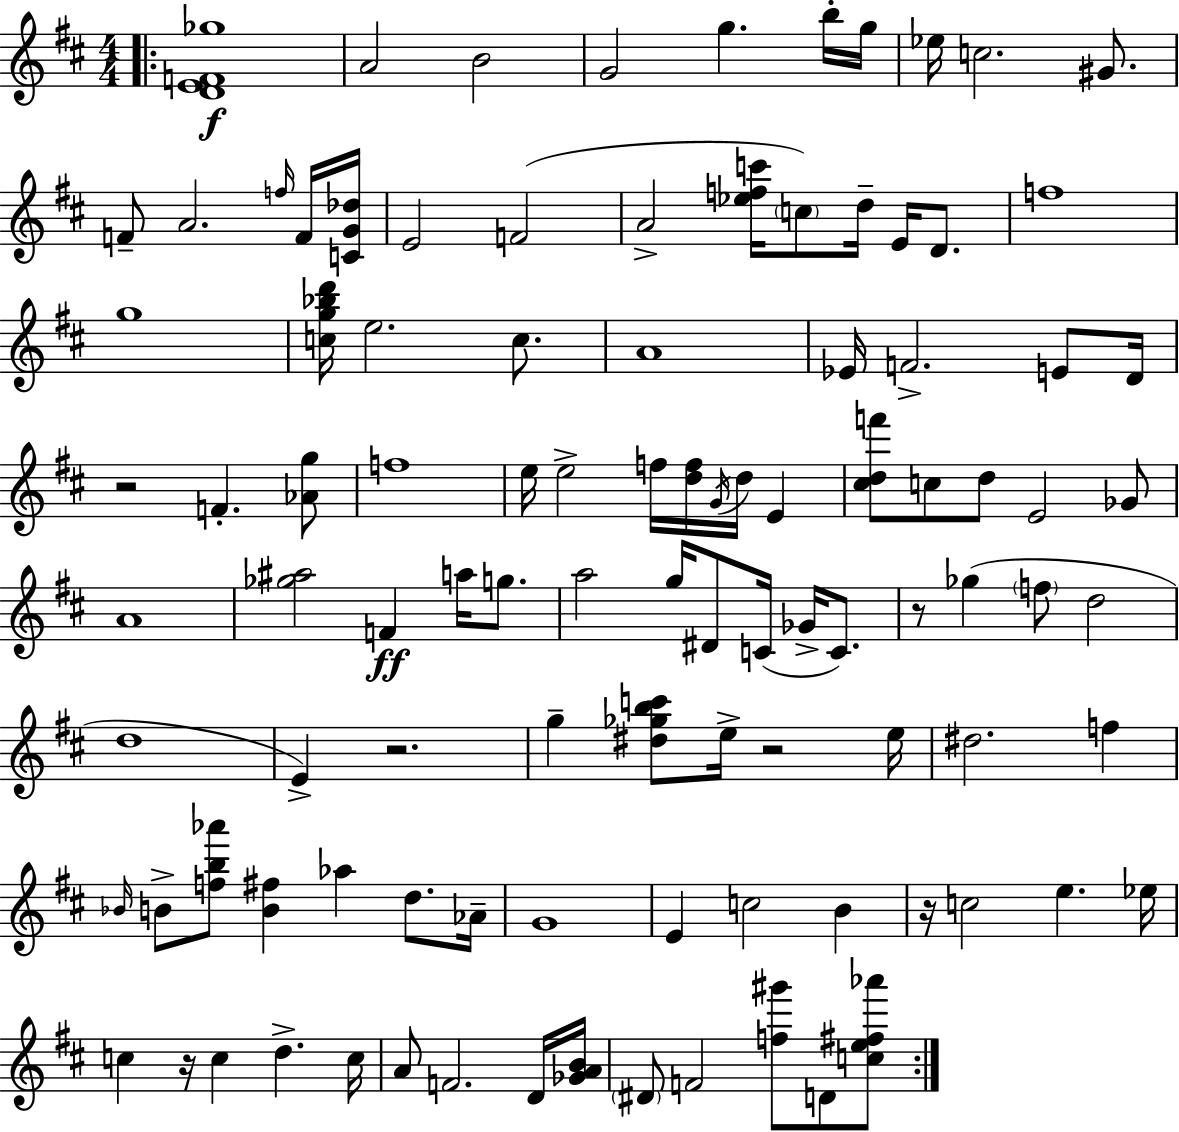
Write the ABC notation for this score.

X:1
T:
M:4/4
L:1/8
K:D
|: !f![DE=F_g]8 | A4 B4 | G4 g3 .b/2 g/2 | _e/2 =c6 ^G3/2 |
!tenuto!=F A6 {=f/2} =F/2 [=CG_d]/2 | E4 (=F4 | !accent!A4 [_e=f=c']/2 =c) !tenuto!d/2 =E/2 D3/2 | =f8 |
g8 | [=cg_bd']/2 e6 =c3/2 | A8 | _E/2 !accent!=F6 =E D/2 |
z4 .=F3 [_Ag] | =f8 | e/2 !accent!e4 =f/2 [d=f]/2 {/G/2} d/2 E2 | [cd=f'] =c d E4 _G |
A8 | [_g^a]4 !ff!=F2 =a/2 =g3/2 | a4 g/2 ^D (=C/2 !accent!_G/2 =C3/2) | z (_g2 =f d4 |
d8 | !accent!E2) z6 | !tenuto!g2 [^d_gb=c'] !accent!e/2 z4 e/2 | ^d6 =f2 |
{_B/2} !accent!=B [=f=b_a'] [=B^f]2 _a2 d3/2 !tenuto!_A/2 | G8 | E2 =c4 B2 | z/2 =c4 e3 _e/2 |
=c2 z/2 =c2 !accent!d3 =c/2 | A =F6 D/2 [_GAB]/2 | ^D =F4 [=f^g'] =D [=ce^f_a'] :|